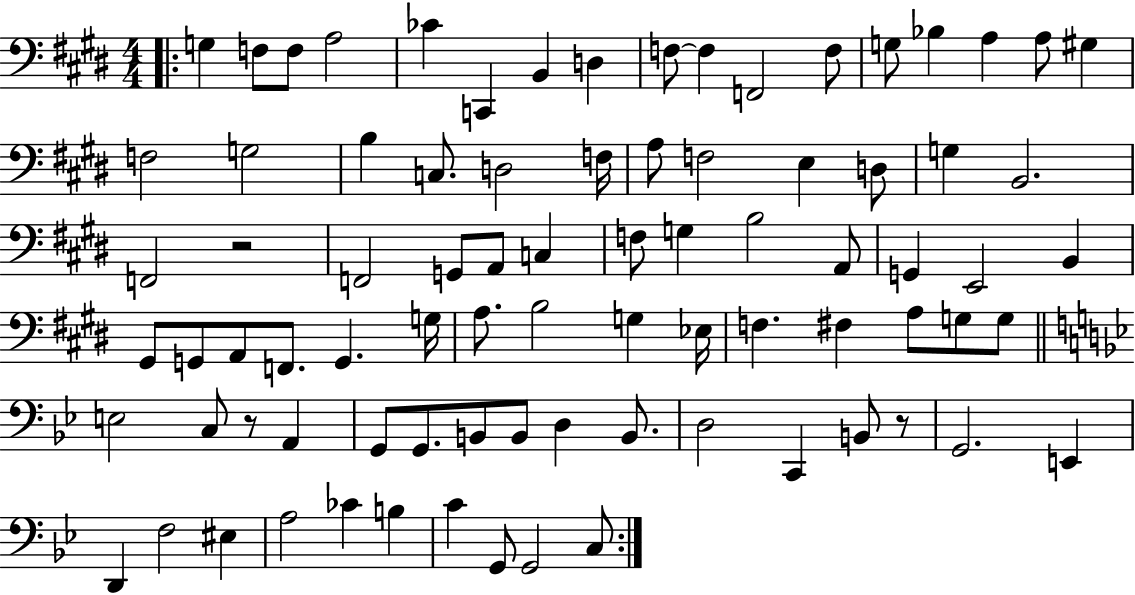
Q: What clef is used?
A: bass